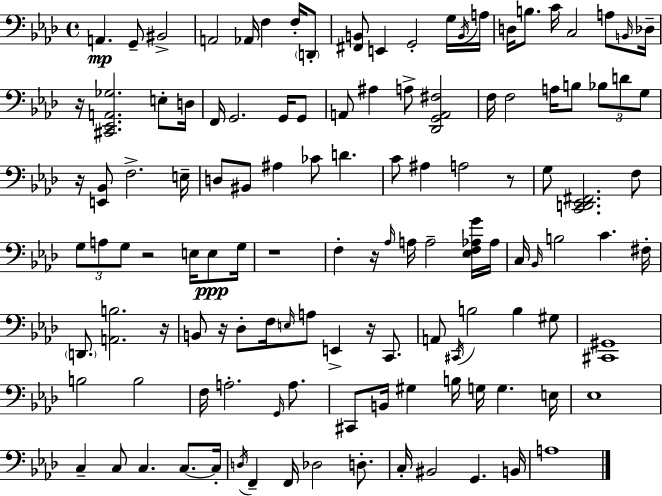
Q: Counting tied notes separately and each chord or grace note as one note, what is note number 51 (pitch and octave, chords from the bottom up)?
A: G3